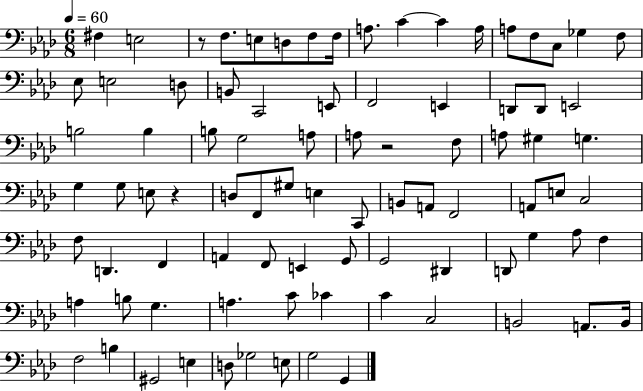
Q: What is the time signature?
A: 6/8